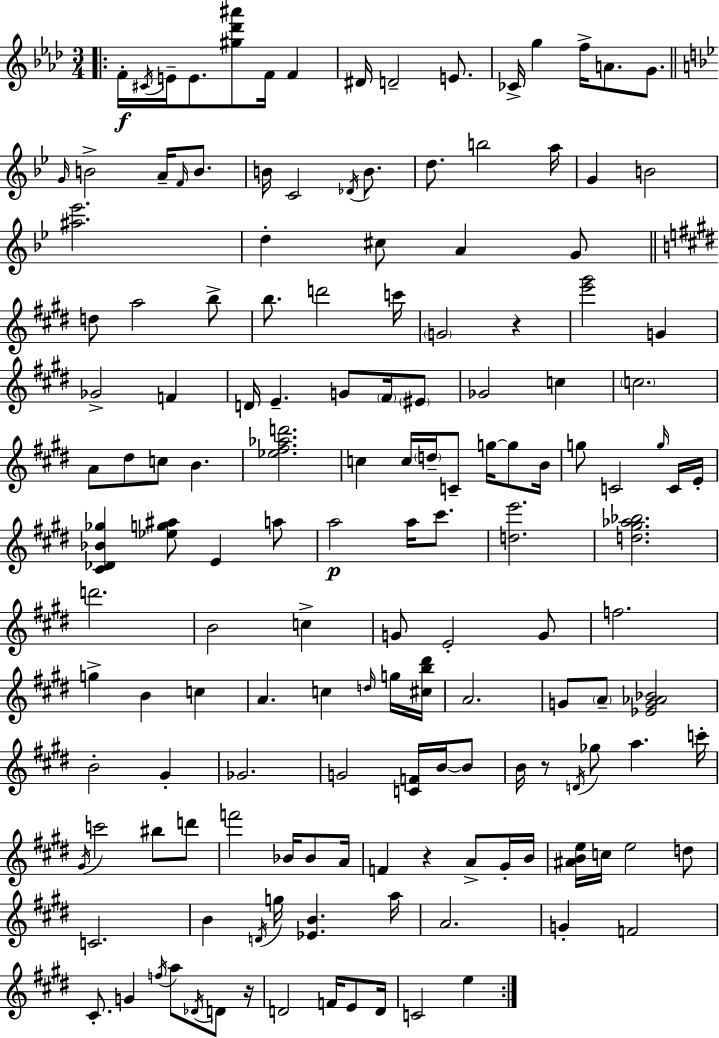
X:1
T:
M:3/4
L:1/8
K:Ab
|: !f!.F/2 {/^C/2} !tenuto!=E/2 =E3/2 [^gd'^a'] F/2 F2 | ^D/2 !tenuto!=D4 =E3/2 | !accent!_C/2 g2 !accent!f/2 =A3/2 G3/2 ||
K:Bb
{G/2} !accent!=B4 !tenuto!A/2 {F/2} =B3/2 | =B/2 C4 {/_D/2} =B3/2 | d3/2 =b4 a/2 | G2 =B4 |
[^ae']6 | .d2 ^c A2 G ||
K:E
=d a4 !accent!b | b3/2 =d'4 =c'/2 | =G4 z2 | [e'g']4 =G2 |
!accent!_G4 =F2 | =D/2 !tenuto!E3 =G F/2 ^E | _G4 =c2 | =c6 |
A d =c B3 | [_ef_a=d']6 | =c2 =c/2 !tenuto!=d/2 !tenuto!=C =g/2- =g B/2 | =g =C4 {=g/2} =C/2 .E/2 |
[C_D_B_g]2 [_e=g^a] =E2 =a | !p!a4 a/2 c'3/2 | [=de']6 | [=dg_a_b]6 |
=d'6 | B4 !accent!=c2 | =G .E4 =G | =f6 |
!accent!=g2 B2 =c2 | A3 =c2 {=d/2} =g/2 [^cb^d']/2 | A6 | =G !tenuto!A [_E=G_A_B]4 |
.B4 .G2 | _G6 | =G4 [=C=F]/2 B/2- B | B/2 z {/=D/2} _g a3 .=c'/2 |
{/G/2} =c'4 ^b =d' | =f'4 _B/2 _B A/2 | =F2 z2 !accent!A .G/2 B/2 | [^ABe]/2 =c/2 e4 =d |
=C6 | B2 {/=D/2} =g/2 [_EB]3 a/2 | A6 | .=G2 =F4 |
.C3/2 =G2 {/=f/2} a {/_D/2} =D z/2 | =D4 =F/2 E =D/2 | =C4 e2 :|